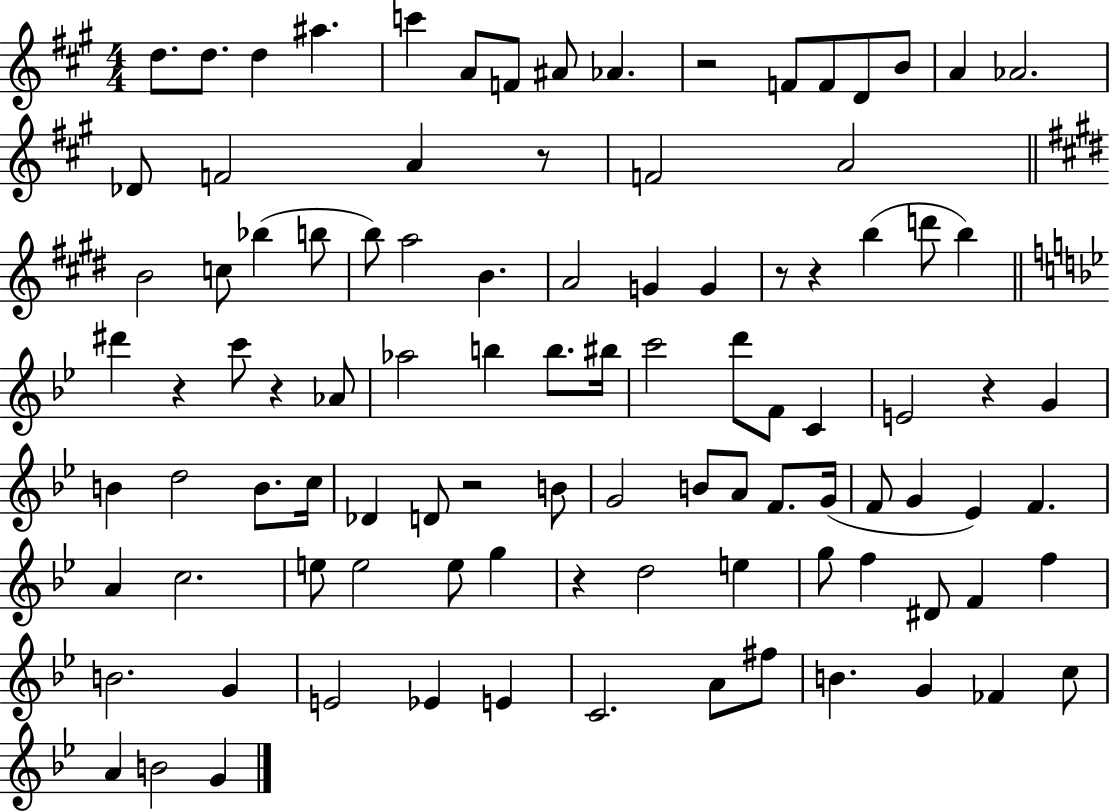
D5/e. D5/e. D5/q A#5/q. C6/q A4/e F4/e A#4/e Ab4/q. R/h F4/e F4/e D4/e B4/e A4/q Ab4/h. Db4/e F4/h A4/q R/e F4/h A4/h B4/h C5/e Bb5/q B5/e B5/e A5/h B4/q. A4/h G4/q G4/q R/e R/q B5/q D6/e B5/q D#6/q R/q C6/e R/q Ab4/e Ab5/h B5/q B5/e. B#5/s C6/h D6/e F4/e C4/q E4/h R/q G4/q B4/q D5/h B4/e. C5/s Db4/q D4/e R/h B4/e G4/h B4/e A4/e F4/e. G4/s F4/e G4/q Eb4/q F4/q. A4/q C5/h. E5/e E5/h E5/e G5/q R/q D5/h E5/q G5/e F5/q D#4/e F4/q F5/q B4/h. G4/q E4/h Eb4/q E4/q C4/h. A4/e F#5/e B4/q. G4/q Fb4/q C5/e A4/q B4/h G4/q